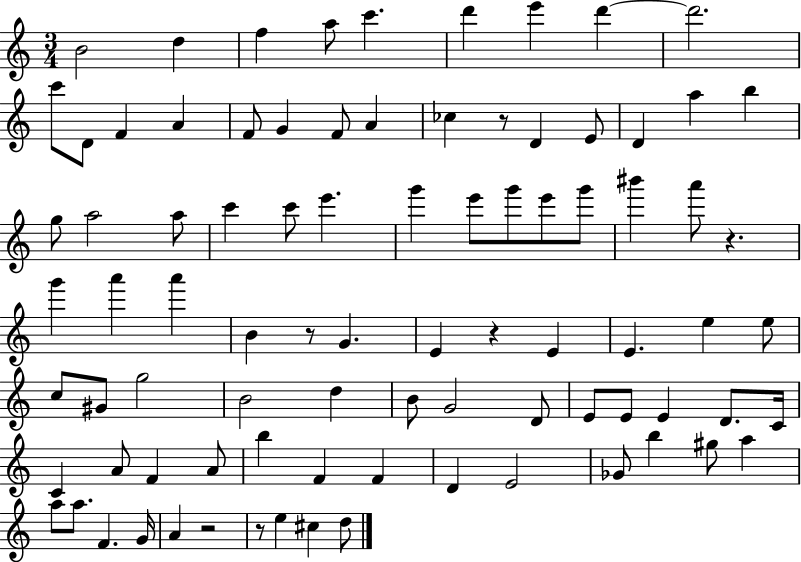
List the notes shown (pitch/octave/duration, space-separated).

B4/h D5/q F5/q A5/e C6/q. D6/q E6/q D6/q D6/h. C6/e D4/e F4/q A4/q F4/e G4/q F4/e A4/q Cb5/q R/e D4/q E4/e D4/q A5/q B5/q G5/e A5/h A5/e C6/q C6/e E6/q. G6/q E6/e G6/e E6/e G6/e B#6/q A6/e R/q. G6/q A6/q A6/q B4/q R/e G4/q. E4/q R/q E4/q E4/q. E5/q E5/e C5/e G#4/e G5/h B4/h D5/q B4/e G4/h D4/e E4/e E4/e E4/q D4/e. C4/s C4/q A4/e F4/q A4/e B5/q F4/q F4/q D4/q E4/h Gb4/e B5/q G#5/e A5/q A5/e A5/e. F4/q. G4/s A4/q R/h R/e E5/q C#5/q D5/e